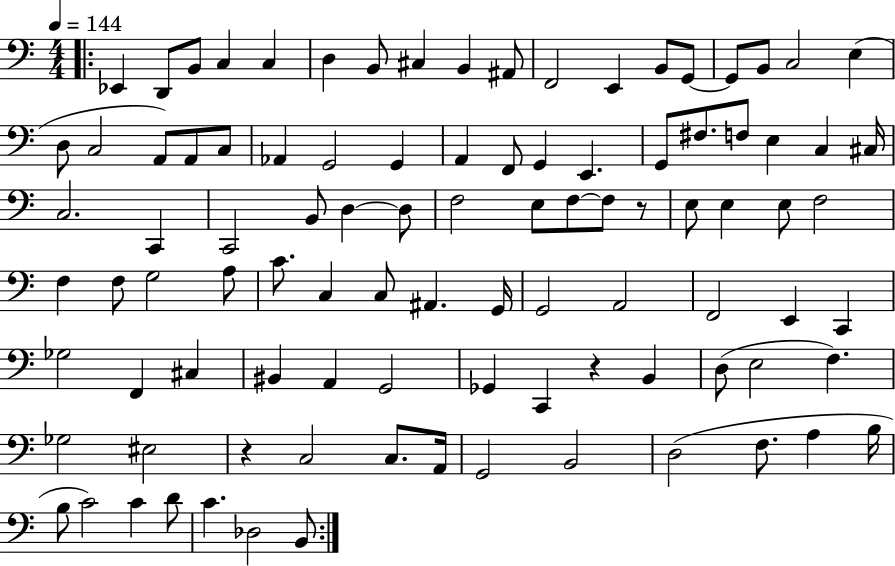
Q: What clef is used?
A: bass